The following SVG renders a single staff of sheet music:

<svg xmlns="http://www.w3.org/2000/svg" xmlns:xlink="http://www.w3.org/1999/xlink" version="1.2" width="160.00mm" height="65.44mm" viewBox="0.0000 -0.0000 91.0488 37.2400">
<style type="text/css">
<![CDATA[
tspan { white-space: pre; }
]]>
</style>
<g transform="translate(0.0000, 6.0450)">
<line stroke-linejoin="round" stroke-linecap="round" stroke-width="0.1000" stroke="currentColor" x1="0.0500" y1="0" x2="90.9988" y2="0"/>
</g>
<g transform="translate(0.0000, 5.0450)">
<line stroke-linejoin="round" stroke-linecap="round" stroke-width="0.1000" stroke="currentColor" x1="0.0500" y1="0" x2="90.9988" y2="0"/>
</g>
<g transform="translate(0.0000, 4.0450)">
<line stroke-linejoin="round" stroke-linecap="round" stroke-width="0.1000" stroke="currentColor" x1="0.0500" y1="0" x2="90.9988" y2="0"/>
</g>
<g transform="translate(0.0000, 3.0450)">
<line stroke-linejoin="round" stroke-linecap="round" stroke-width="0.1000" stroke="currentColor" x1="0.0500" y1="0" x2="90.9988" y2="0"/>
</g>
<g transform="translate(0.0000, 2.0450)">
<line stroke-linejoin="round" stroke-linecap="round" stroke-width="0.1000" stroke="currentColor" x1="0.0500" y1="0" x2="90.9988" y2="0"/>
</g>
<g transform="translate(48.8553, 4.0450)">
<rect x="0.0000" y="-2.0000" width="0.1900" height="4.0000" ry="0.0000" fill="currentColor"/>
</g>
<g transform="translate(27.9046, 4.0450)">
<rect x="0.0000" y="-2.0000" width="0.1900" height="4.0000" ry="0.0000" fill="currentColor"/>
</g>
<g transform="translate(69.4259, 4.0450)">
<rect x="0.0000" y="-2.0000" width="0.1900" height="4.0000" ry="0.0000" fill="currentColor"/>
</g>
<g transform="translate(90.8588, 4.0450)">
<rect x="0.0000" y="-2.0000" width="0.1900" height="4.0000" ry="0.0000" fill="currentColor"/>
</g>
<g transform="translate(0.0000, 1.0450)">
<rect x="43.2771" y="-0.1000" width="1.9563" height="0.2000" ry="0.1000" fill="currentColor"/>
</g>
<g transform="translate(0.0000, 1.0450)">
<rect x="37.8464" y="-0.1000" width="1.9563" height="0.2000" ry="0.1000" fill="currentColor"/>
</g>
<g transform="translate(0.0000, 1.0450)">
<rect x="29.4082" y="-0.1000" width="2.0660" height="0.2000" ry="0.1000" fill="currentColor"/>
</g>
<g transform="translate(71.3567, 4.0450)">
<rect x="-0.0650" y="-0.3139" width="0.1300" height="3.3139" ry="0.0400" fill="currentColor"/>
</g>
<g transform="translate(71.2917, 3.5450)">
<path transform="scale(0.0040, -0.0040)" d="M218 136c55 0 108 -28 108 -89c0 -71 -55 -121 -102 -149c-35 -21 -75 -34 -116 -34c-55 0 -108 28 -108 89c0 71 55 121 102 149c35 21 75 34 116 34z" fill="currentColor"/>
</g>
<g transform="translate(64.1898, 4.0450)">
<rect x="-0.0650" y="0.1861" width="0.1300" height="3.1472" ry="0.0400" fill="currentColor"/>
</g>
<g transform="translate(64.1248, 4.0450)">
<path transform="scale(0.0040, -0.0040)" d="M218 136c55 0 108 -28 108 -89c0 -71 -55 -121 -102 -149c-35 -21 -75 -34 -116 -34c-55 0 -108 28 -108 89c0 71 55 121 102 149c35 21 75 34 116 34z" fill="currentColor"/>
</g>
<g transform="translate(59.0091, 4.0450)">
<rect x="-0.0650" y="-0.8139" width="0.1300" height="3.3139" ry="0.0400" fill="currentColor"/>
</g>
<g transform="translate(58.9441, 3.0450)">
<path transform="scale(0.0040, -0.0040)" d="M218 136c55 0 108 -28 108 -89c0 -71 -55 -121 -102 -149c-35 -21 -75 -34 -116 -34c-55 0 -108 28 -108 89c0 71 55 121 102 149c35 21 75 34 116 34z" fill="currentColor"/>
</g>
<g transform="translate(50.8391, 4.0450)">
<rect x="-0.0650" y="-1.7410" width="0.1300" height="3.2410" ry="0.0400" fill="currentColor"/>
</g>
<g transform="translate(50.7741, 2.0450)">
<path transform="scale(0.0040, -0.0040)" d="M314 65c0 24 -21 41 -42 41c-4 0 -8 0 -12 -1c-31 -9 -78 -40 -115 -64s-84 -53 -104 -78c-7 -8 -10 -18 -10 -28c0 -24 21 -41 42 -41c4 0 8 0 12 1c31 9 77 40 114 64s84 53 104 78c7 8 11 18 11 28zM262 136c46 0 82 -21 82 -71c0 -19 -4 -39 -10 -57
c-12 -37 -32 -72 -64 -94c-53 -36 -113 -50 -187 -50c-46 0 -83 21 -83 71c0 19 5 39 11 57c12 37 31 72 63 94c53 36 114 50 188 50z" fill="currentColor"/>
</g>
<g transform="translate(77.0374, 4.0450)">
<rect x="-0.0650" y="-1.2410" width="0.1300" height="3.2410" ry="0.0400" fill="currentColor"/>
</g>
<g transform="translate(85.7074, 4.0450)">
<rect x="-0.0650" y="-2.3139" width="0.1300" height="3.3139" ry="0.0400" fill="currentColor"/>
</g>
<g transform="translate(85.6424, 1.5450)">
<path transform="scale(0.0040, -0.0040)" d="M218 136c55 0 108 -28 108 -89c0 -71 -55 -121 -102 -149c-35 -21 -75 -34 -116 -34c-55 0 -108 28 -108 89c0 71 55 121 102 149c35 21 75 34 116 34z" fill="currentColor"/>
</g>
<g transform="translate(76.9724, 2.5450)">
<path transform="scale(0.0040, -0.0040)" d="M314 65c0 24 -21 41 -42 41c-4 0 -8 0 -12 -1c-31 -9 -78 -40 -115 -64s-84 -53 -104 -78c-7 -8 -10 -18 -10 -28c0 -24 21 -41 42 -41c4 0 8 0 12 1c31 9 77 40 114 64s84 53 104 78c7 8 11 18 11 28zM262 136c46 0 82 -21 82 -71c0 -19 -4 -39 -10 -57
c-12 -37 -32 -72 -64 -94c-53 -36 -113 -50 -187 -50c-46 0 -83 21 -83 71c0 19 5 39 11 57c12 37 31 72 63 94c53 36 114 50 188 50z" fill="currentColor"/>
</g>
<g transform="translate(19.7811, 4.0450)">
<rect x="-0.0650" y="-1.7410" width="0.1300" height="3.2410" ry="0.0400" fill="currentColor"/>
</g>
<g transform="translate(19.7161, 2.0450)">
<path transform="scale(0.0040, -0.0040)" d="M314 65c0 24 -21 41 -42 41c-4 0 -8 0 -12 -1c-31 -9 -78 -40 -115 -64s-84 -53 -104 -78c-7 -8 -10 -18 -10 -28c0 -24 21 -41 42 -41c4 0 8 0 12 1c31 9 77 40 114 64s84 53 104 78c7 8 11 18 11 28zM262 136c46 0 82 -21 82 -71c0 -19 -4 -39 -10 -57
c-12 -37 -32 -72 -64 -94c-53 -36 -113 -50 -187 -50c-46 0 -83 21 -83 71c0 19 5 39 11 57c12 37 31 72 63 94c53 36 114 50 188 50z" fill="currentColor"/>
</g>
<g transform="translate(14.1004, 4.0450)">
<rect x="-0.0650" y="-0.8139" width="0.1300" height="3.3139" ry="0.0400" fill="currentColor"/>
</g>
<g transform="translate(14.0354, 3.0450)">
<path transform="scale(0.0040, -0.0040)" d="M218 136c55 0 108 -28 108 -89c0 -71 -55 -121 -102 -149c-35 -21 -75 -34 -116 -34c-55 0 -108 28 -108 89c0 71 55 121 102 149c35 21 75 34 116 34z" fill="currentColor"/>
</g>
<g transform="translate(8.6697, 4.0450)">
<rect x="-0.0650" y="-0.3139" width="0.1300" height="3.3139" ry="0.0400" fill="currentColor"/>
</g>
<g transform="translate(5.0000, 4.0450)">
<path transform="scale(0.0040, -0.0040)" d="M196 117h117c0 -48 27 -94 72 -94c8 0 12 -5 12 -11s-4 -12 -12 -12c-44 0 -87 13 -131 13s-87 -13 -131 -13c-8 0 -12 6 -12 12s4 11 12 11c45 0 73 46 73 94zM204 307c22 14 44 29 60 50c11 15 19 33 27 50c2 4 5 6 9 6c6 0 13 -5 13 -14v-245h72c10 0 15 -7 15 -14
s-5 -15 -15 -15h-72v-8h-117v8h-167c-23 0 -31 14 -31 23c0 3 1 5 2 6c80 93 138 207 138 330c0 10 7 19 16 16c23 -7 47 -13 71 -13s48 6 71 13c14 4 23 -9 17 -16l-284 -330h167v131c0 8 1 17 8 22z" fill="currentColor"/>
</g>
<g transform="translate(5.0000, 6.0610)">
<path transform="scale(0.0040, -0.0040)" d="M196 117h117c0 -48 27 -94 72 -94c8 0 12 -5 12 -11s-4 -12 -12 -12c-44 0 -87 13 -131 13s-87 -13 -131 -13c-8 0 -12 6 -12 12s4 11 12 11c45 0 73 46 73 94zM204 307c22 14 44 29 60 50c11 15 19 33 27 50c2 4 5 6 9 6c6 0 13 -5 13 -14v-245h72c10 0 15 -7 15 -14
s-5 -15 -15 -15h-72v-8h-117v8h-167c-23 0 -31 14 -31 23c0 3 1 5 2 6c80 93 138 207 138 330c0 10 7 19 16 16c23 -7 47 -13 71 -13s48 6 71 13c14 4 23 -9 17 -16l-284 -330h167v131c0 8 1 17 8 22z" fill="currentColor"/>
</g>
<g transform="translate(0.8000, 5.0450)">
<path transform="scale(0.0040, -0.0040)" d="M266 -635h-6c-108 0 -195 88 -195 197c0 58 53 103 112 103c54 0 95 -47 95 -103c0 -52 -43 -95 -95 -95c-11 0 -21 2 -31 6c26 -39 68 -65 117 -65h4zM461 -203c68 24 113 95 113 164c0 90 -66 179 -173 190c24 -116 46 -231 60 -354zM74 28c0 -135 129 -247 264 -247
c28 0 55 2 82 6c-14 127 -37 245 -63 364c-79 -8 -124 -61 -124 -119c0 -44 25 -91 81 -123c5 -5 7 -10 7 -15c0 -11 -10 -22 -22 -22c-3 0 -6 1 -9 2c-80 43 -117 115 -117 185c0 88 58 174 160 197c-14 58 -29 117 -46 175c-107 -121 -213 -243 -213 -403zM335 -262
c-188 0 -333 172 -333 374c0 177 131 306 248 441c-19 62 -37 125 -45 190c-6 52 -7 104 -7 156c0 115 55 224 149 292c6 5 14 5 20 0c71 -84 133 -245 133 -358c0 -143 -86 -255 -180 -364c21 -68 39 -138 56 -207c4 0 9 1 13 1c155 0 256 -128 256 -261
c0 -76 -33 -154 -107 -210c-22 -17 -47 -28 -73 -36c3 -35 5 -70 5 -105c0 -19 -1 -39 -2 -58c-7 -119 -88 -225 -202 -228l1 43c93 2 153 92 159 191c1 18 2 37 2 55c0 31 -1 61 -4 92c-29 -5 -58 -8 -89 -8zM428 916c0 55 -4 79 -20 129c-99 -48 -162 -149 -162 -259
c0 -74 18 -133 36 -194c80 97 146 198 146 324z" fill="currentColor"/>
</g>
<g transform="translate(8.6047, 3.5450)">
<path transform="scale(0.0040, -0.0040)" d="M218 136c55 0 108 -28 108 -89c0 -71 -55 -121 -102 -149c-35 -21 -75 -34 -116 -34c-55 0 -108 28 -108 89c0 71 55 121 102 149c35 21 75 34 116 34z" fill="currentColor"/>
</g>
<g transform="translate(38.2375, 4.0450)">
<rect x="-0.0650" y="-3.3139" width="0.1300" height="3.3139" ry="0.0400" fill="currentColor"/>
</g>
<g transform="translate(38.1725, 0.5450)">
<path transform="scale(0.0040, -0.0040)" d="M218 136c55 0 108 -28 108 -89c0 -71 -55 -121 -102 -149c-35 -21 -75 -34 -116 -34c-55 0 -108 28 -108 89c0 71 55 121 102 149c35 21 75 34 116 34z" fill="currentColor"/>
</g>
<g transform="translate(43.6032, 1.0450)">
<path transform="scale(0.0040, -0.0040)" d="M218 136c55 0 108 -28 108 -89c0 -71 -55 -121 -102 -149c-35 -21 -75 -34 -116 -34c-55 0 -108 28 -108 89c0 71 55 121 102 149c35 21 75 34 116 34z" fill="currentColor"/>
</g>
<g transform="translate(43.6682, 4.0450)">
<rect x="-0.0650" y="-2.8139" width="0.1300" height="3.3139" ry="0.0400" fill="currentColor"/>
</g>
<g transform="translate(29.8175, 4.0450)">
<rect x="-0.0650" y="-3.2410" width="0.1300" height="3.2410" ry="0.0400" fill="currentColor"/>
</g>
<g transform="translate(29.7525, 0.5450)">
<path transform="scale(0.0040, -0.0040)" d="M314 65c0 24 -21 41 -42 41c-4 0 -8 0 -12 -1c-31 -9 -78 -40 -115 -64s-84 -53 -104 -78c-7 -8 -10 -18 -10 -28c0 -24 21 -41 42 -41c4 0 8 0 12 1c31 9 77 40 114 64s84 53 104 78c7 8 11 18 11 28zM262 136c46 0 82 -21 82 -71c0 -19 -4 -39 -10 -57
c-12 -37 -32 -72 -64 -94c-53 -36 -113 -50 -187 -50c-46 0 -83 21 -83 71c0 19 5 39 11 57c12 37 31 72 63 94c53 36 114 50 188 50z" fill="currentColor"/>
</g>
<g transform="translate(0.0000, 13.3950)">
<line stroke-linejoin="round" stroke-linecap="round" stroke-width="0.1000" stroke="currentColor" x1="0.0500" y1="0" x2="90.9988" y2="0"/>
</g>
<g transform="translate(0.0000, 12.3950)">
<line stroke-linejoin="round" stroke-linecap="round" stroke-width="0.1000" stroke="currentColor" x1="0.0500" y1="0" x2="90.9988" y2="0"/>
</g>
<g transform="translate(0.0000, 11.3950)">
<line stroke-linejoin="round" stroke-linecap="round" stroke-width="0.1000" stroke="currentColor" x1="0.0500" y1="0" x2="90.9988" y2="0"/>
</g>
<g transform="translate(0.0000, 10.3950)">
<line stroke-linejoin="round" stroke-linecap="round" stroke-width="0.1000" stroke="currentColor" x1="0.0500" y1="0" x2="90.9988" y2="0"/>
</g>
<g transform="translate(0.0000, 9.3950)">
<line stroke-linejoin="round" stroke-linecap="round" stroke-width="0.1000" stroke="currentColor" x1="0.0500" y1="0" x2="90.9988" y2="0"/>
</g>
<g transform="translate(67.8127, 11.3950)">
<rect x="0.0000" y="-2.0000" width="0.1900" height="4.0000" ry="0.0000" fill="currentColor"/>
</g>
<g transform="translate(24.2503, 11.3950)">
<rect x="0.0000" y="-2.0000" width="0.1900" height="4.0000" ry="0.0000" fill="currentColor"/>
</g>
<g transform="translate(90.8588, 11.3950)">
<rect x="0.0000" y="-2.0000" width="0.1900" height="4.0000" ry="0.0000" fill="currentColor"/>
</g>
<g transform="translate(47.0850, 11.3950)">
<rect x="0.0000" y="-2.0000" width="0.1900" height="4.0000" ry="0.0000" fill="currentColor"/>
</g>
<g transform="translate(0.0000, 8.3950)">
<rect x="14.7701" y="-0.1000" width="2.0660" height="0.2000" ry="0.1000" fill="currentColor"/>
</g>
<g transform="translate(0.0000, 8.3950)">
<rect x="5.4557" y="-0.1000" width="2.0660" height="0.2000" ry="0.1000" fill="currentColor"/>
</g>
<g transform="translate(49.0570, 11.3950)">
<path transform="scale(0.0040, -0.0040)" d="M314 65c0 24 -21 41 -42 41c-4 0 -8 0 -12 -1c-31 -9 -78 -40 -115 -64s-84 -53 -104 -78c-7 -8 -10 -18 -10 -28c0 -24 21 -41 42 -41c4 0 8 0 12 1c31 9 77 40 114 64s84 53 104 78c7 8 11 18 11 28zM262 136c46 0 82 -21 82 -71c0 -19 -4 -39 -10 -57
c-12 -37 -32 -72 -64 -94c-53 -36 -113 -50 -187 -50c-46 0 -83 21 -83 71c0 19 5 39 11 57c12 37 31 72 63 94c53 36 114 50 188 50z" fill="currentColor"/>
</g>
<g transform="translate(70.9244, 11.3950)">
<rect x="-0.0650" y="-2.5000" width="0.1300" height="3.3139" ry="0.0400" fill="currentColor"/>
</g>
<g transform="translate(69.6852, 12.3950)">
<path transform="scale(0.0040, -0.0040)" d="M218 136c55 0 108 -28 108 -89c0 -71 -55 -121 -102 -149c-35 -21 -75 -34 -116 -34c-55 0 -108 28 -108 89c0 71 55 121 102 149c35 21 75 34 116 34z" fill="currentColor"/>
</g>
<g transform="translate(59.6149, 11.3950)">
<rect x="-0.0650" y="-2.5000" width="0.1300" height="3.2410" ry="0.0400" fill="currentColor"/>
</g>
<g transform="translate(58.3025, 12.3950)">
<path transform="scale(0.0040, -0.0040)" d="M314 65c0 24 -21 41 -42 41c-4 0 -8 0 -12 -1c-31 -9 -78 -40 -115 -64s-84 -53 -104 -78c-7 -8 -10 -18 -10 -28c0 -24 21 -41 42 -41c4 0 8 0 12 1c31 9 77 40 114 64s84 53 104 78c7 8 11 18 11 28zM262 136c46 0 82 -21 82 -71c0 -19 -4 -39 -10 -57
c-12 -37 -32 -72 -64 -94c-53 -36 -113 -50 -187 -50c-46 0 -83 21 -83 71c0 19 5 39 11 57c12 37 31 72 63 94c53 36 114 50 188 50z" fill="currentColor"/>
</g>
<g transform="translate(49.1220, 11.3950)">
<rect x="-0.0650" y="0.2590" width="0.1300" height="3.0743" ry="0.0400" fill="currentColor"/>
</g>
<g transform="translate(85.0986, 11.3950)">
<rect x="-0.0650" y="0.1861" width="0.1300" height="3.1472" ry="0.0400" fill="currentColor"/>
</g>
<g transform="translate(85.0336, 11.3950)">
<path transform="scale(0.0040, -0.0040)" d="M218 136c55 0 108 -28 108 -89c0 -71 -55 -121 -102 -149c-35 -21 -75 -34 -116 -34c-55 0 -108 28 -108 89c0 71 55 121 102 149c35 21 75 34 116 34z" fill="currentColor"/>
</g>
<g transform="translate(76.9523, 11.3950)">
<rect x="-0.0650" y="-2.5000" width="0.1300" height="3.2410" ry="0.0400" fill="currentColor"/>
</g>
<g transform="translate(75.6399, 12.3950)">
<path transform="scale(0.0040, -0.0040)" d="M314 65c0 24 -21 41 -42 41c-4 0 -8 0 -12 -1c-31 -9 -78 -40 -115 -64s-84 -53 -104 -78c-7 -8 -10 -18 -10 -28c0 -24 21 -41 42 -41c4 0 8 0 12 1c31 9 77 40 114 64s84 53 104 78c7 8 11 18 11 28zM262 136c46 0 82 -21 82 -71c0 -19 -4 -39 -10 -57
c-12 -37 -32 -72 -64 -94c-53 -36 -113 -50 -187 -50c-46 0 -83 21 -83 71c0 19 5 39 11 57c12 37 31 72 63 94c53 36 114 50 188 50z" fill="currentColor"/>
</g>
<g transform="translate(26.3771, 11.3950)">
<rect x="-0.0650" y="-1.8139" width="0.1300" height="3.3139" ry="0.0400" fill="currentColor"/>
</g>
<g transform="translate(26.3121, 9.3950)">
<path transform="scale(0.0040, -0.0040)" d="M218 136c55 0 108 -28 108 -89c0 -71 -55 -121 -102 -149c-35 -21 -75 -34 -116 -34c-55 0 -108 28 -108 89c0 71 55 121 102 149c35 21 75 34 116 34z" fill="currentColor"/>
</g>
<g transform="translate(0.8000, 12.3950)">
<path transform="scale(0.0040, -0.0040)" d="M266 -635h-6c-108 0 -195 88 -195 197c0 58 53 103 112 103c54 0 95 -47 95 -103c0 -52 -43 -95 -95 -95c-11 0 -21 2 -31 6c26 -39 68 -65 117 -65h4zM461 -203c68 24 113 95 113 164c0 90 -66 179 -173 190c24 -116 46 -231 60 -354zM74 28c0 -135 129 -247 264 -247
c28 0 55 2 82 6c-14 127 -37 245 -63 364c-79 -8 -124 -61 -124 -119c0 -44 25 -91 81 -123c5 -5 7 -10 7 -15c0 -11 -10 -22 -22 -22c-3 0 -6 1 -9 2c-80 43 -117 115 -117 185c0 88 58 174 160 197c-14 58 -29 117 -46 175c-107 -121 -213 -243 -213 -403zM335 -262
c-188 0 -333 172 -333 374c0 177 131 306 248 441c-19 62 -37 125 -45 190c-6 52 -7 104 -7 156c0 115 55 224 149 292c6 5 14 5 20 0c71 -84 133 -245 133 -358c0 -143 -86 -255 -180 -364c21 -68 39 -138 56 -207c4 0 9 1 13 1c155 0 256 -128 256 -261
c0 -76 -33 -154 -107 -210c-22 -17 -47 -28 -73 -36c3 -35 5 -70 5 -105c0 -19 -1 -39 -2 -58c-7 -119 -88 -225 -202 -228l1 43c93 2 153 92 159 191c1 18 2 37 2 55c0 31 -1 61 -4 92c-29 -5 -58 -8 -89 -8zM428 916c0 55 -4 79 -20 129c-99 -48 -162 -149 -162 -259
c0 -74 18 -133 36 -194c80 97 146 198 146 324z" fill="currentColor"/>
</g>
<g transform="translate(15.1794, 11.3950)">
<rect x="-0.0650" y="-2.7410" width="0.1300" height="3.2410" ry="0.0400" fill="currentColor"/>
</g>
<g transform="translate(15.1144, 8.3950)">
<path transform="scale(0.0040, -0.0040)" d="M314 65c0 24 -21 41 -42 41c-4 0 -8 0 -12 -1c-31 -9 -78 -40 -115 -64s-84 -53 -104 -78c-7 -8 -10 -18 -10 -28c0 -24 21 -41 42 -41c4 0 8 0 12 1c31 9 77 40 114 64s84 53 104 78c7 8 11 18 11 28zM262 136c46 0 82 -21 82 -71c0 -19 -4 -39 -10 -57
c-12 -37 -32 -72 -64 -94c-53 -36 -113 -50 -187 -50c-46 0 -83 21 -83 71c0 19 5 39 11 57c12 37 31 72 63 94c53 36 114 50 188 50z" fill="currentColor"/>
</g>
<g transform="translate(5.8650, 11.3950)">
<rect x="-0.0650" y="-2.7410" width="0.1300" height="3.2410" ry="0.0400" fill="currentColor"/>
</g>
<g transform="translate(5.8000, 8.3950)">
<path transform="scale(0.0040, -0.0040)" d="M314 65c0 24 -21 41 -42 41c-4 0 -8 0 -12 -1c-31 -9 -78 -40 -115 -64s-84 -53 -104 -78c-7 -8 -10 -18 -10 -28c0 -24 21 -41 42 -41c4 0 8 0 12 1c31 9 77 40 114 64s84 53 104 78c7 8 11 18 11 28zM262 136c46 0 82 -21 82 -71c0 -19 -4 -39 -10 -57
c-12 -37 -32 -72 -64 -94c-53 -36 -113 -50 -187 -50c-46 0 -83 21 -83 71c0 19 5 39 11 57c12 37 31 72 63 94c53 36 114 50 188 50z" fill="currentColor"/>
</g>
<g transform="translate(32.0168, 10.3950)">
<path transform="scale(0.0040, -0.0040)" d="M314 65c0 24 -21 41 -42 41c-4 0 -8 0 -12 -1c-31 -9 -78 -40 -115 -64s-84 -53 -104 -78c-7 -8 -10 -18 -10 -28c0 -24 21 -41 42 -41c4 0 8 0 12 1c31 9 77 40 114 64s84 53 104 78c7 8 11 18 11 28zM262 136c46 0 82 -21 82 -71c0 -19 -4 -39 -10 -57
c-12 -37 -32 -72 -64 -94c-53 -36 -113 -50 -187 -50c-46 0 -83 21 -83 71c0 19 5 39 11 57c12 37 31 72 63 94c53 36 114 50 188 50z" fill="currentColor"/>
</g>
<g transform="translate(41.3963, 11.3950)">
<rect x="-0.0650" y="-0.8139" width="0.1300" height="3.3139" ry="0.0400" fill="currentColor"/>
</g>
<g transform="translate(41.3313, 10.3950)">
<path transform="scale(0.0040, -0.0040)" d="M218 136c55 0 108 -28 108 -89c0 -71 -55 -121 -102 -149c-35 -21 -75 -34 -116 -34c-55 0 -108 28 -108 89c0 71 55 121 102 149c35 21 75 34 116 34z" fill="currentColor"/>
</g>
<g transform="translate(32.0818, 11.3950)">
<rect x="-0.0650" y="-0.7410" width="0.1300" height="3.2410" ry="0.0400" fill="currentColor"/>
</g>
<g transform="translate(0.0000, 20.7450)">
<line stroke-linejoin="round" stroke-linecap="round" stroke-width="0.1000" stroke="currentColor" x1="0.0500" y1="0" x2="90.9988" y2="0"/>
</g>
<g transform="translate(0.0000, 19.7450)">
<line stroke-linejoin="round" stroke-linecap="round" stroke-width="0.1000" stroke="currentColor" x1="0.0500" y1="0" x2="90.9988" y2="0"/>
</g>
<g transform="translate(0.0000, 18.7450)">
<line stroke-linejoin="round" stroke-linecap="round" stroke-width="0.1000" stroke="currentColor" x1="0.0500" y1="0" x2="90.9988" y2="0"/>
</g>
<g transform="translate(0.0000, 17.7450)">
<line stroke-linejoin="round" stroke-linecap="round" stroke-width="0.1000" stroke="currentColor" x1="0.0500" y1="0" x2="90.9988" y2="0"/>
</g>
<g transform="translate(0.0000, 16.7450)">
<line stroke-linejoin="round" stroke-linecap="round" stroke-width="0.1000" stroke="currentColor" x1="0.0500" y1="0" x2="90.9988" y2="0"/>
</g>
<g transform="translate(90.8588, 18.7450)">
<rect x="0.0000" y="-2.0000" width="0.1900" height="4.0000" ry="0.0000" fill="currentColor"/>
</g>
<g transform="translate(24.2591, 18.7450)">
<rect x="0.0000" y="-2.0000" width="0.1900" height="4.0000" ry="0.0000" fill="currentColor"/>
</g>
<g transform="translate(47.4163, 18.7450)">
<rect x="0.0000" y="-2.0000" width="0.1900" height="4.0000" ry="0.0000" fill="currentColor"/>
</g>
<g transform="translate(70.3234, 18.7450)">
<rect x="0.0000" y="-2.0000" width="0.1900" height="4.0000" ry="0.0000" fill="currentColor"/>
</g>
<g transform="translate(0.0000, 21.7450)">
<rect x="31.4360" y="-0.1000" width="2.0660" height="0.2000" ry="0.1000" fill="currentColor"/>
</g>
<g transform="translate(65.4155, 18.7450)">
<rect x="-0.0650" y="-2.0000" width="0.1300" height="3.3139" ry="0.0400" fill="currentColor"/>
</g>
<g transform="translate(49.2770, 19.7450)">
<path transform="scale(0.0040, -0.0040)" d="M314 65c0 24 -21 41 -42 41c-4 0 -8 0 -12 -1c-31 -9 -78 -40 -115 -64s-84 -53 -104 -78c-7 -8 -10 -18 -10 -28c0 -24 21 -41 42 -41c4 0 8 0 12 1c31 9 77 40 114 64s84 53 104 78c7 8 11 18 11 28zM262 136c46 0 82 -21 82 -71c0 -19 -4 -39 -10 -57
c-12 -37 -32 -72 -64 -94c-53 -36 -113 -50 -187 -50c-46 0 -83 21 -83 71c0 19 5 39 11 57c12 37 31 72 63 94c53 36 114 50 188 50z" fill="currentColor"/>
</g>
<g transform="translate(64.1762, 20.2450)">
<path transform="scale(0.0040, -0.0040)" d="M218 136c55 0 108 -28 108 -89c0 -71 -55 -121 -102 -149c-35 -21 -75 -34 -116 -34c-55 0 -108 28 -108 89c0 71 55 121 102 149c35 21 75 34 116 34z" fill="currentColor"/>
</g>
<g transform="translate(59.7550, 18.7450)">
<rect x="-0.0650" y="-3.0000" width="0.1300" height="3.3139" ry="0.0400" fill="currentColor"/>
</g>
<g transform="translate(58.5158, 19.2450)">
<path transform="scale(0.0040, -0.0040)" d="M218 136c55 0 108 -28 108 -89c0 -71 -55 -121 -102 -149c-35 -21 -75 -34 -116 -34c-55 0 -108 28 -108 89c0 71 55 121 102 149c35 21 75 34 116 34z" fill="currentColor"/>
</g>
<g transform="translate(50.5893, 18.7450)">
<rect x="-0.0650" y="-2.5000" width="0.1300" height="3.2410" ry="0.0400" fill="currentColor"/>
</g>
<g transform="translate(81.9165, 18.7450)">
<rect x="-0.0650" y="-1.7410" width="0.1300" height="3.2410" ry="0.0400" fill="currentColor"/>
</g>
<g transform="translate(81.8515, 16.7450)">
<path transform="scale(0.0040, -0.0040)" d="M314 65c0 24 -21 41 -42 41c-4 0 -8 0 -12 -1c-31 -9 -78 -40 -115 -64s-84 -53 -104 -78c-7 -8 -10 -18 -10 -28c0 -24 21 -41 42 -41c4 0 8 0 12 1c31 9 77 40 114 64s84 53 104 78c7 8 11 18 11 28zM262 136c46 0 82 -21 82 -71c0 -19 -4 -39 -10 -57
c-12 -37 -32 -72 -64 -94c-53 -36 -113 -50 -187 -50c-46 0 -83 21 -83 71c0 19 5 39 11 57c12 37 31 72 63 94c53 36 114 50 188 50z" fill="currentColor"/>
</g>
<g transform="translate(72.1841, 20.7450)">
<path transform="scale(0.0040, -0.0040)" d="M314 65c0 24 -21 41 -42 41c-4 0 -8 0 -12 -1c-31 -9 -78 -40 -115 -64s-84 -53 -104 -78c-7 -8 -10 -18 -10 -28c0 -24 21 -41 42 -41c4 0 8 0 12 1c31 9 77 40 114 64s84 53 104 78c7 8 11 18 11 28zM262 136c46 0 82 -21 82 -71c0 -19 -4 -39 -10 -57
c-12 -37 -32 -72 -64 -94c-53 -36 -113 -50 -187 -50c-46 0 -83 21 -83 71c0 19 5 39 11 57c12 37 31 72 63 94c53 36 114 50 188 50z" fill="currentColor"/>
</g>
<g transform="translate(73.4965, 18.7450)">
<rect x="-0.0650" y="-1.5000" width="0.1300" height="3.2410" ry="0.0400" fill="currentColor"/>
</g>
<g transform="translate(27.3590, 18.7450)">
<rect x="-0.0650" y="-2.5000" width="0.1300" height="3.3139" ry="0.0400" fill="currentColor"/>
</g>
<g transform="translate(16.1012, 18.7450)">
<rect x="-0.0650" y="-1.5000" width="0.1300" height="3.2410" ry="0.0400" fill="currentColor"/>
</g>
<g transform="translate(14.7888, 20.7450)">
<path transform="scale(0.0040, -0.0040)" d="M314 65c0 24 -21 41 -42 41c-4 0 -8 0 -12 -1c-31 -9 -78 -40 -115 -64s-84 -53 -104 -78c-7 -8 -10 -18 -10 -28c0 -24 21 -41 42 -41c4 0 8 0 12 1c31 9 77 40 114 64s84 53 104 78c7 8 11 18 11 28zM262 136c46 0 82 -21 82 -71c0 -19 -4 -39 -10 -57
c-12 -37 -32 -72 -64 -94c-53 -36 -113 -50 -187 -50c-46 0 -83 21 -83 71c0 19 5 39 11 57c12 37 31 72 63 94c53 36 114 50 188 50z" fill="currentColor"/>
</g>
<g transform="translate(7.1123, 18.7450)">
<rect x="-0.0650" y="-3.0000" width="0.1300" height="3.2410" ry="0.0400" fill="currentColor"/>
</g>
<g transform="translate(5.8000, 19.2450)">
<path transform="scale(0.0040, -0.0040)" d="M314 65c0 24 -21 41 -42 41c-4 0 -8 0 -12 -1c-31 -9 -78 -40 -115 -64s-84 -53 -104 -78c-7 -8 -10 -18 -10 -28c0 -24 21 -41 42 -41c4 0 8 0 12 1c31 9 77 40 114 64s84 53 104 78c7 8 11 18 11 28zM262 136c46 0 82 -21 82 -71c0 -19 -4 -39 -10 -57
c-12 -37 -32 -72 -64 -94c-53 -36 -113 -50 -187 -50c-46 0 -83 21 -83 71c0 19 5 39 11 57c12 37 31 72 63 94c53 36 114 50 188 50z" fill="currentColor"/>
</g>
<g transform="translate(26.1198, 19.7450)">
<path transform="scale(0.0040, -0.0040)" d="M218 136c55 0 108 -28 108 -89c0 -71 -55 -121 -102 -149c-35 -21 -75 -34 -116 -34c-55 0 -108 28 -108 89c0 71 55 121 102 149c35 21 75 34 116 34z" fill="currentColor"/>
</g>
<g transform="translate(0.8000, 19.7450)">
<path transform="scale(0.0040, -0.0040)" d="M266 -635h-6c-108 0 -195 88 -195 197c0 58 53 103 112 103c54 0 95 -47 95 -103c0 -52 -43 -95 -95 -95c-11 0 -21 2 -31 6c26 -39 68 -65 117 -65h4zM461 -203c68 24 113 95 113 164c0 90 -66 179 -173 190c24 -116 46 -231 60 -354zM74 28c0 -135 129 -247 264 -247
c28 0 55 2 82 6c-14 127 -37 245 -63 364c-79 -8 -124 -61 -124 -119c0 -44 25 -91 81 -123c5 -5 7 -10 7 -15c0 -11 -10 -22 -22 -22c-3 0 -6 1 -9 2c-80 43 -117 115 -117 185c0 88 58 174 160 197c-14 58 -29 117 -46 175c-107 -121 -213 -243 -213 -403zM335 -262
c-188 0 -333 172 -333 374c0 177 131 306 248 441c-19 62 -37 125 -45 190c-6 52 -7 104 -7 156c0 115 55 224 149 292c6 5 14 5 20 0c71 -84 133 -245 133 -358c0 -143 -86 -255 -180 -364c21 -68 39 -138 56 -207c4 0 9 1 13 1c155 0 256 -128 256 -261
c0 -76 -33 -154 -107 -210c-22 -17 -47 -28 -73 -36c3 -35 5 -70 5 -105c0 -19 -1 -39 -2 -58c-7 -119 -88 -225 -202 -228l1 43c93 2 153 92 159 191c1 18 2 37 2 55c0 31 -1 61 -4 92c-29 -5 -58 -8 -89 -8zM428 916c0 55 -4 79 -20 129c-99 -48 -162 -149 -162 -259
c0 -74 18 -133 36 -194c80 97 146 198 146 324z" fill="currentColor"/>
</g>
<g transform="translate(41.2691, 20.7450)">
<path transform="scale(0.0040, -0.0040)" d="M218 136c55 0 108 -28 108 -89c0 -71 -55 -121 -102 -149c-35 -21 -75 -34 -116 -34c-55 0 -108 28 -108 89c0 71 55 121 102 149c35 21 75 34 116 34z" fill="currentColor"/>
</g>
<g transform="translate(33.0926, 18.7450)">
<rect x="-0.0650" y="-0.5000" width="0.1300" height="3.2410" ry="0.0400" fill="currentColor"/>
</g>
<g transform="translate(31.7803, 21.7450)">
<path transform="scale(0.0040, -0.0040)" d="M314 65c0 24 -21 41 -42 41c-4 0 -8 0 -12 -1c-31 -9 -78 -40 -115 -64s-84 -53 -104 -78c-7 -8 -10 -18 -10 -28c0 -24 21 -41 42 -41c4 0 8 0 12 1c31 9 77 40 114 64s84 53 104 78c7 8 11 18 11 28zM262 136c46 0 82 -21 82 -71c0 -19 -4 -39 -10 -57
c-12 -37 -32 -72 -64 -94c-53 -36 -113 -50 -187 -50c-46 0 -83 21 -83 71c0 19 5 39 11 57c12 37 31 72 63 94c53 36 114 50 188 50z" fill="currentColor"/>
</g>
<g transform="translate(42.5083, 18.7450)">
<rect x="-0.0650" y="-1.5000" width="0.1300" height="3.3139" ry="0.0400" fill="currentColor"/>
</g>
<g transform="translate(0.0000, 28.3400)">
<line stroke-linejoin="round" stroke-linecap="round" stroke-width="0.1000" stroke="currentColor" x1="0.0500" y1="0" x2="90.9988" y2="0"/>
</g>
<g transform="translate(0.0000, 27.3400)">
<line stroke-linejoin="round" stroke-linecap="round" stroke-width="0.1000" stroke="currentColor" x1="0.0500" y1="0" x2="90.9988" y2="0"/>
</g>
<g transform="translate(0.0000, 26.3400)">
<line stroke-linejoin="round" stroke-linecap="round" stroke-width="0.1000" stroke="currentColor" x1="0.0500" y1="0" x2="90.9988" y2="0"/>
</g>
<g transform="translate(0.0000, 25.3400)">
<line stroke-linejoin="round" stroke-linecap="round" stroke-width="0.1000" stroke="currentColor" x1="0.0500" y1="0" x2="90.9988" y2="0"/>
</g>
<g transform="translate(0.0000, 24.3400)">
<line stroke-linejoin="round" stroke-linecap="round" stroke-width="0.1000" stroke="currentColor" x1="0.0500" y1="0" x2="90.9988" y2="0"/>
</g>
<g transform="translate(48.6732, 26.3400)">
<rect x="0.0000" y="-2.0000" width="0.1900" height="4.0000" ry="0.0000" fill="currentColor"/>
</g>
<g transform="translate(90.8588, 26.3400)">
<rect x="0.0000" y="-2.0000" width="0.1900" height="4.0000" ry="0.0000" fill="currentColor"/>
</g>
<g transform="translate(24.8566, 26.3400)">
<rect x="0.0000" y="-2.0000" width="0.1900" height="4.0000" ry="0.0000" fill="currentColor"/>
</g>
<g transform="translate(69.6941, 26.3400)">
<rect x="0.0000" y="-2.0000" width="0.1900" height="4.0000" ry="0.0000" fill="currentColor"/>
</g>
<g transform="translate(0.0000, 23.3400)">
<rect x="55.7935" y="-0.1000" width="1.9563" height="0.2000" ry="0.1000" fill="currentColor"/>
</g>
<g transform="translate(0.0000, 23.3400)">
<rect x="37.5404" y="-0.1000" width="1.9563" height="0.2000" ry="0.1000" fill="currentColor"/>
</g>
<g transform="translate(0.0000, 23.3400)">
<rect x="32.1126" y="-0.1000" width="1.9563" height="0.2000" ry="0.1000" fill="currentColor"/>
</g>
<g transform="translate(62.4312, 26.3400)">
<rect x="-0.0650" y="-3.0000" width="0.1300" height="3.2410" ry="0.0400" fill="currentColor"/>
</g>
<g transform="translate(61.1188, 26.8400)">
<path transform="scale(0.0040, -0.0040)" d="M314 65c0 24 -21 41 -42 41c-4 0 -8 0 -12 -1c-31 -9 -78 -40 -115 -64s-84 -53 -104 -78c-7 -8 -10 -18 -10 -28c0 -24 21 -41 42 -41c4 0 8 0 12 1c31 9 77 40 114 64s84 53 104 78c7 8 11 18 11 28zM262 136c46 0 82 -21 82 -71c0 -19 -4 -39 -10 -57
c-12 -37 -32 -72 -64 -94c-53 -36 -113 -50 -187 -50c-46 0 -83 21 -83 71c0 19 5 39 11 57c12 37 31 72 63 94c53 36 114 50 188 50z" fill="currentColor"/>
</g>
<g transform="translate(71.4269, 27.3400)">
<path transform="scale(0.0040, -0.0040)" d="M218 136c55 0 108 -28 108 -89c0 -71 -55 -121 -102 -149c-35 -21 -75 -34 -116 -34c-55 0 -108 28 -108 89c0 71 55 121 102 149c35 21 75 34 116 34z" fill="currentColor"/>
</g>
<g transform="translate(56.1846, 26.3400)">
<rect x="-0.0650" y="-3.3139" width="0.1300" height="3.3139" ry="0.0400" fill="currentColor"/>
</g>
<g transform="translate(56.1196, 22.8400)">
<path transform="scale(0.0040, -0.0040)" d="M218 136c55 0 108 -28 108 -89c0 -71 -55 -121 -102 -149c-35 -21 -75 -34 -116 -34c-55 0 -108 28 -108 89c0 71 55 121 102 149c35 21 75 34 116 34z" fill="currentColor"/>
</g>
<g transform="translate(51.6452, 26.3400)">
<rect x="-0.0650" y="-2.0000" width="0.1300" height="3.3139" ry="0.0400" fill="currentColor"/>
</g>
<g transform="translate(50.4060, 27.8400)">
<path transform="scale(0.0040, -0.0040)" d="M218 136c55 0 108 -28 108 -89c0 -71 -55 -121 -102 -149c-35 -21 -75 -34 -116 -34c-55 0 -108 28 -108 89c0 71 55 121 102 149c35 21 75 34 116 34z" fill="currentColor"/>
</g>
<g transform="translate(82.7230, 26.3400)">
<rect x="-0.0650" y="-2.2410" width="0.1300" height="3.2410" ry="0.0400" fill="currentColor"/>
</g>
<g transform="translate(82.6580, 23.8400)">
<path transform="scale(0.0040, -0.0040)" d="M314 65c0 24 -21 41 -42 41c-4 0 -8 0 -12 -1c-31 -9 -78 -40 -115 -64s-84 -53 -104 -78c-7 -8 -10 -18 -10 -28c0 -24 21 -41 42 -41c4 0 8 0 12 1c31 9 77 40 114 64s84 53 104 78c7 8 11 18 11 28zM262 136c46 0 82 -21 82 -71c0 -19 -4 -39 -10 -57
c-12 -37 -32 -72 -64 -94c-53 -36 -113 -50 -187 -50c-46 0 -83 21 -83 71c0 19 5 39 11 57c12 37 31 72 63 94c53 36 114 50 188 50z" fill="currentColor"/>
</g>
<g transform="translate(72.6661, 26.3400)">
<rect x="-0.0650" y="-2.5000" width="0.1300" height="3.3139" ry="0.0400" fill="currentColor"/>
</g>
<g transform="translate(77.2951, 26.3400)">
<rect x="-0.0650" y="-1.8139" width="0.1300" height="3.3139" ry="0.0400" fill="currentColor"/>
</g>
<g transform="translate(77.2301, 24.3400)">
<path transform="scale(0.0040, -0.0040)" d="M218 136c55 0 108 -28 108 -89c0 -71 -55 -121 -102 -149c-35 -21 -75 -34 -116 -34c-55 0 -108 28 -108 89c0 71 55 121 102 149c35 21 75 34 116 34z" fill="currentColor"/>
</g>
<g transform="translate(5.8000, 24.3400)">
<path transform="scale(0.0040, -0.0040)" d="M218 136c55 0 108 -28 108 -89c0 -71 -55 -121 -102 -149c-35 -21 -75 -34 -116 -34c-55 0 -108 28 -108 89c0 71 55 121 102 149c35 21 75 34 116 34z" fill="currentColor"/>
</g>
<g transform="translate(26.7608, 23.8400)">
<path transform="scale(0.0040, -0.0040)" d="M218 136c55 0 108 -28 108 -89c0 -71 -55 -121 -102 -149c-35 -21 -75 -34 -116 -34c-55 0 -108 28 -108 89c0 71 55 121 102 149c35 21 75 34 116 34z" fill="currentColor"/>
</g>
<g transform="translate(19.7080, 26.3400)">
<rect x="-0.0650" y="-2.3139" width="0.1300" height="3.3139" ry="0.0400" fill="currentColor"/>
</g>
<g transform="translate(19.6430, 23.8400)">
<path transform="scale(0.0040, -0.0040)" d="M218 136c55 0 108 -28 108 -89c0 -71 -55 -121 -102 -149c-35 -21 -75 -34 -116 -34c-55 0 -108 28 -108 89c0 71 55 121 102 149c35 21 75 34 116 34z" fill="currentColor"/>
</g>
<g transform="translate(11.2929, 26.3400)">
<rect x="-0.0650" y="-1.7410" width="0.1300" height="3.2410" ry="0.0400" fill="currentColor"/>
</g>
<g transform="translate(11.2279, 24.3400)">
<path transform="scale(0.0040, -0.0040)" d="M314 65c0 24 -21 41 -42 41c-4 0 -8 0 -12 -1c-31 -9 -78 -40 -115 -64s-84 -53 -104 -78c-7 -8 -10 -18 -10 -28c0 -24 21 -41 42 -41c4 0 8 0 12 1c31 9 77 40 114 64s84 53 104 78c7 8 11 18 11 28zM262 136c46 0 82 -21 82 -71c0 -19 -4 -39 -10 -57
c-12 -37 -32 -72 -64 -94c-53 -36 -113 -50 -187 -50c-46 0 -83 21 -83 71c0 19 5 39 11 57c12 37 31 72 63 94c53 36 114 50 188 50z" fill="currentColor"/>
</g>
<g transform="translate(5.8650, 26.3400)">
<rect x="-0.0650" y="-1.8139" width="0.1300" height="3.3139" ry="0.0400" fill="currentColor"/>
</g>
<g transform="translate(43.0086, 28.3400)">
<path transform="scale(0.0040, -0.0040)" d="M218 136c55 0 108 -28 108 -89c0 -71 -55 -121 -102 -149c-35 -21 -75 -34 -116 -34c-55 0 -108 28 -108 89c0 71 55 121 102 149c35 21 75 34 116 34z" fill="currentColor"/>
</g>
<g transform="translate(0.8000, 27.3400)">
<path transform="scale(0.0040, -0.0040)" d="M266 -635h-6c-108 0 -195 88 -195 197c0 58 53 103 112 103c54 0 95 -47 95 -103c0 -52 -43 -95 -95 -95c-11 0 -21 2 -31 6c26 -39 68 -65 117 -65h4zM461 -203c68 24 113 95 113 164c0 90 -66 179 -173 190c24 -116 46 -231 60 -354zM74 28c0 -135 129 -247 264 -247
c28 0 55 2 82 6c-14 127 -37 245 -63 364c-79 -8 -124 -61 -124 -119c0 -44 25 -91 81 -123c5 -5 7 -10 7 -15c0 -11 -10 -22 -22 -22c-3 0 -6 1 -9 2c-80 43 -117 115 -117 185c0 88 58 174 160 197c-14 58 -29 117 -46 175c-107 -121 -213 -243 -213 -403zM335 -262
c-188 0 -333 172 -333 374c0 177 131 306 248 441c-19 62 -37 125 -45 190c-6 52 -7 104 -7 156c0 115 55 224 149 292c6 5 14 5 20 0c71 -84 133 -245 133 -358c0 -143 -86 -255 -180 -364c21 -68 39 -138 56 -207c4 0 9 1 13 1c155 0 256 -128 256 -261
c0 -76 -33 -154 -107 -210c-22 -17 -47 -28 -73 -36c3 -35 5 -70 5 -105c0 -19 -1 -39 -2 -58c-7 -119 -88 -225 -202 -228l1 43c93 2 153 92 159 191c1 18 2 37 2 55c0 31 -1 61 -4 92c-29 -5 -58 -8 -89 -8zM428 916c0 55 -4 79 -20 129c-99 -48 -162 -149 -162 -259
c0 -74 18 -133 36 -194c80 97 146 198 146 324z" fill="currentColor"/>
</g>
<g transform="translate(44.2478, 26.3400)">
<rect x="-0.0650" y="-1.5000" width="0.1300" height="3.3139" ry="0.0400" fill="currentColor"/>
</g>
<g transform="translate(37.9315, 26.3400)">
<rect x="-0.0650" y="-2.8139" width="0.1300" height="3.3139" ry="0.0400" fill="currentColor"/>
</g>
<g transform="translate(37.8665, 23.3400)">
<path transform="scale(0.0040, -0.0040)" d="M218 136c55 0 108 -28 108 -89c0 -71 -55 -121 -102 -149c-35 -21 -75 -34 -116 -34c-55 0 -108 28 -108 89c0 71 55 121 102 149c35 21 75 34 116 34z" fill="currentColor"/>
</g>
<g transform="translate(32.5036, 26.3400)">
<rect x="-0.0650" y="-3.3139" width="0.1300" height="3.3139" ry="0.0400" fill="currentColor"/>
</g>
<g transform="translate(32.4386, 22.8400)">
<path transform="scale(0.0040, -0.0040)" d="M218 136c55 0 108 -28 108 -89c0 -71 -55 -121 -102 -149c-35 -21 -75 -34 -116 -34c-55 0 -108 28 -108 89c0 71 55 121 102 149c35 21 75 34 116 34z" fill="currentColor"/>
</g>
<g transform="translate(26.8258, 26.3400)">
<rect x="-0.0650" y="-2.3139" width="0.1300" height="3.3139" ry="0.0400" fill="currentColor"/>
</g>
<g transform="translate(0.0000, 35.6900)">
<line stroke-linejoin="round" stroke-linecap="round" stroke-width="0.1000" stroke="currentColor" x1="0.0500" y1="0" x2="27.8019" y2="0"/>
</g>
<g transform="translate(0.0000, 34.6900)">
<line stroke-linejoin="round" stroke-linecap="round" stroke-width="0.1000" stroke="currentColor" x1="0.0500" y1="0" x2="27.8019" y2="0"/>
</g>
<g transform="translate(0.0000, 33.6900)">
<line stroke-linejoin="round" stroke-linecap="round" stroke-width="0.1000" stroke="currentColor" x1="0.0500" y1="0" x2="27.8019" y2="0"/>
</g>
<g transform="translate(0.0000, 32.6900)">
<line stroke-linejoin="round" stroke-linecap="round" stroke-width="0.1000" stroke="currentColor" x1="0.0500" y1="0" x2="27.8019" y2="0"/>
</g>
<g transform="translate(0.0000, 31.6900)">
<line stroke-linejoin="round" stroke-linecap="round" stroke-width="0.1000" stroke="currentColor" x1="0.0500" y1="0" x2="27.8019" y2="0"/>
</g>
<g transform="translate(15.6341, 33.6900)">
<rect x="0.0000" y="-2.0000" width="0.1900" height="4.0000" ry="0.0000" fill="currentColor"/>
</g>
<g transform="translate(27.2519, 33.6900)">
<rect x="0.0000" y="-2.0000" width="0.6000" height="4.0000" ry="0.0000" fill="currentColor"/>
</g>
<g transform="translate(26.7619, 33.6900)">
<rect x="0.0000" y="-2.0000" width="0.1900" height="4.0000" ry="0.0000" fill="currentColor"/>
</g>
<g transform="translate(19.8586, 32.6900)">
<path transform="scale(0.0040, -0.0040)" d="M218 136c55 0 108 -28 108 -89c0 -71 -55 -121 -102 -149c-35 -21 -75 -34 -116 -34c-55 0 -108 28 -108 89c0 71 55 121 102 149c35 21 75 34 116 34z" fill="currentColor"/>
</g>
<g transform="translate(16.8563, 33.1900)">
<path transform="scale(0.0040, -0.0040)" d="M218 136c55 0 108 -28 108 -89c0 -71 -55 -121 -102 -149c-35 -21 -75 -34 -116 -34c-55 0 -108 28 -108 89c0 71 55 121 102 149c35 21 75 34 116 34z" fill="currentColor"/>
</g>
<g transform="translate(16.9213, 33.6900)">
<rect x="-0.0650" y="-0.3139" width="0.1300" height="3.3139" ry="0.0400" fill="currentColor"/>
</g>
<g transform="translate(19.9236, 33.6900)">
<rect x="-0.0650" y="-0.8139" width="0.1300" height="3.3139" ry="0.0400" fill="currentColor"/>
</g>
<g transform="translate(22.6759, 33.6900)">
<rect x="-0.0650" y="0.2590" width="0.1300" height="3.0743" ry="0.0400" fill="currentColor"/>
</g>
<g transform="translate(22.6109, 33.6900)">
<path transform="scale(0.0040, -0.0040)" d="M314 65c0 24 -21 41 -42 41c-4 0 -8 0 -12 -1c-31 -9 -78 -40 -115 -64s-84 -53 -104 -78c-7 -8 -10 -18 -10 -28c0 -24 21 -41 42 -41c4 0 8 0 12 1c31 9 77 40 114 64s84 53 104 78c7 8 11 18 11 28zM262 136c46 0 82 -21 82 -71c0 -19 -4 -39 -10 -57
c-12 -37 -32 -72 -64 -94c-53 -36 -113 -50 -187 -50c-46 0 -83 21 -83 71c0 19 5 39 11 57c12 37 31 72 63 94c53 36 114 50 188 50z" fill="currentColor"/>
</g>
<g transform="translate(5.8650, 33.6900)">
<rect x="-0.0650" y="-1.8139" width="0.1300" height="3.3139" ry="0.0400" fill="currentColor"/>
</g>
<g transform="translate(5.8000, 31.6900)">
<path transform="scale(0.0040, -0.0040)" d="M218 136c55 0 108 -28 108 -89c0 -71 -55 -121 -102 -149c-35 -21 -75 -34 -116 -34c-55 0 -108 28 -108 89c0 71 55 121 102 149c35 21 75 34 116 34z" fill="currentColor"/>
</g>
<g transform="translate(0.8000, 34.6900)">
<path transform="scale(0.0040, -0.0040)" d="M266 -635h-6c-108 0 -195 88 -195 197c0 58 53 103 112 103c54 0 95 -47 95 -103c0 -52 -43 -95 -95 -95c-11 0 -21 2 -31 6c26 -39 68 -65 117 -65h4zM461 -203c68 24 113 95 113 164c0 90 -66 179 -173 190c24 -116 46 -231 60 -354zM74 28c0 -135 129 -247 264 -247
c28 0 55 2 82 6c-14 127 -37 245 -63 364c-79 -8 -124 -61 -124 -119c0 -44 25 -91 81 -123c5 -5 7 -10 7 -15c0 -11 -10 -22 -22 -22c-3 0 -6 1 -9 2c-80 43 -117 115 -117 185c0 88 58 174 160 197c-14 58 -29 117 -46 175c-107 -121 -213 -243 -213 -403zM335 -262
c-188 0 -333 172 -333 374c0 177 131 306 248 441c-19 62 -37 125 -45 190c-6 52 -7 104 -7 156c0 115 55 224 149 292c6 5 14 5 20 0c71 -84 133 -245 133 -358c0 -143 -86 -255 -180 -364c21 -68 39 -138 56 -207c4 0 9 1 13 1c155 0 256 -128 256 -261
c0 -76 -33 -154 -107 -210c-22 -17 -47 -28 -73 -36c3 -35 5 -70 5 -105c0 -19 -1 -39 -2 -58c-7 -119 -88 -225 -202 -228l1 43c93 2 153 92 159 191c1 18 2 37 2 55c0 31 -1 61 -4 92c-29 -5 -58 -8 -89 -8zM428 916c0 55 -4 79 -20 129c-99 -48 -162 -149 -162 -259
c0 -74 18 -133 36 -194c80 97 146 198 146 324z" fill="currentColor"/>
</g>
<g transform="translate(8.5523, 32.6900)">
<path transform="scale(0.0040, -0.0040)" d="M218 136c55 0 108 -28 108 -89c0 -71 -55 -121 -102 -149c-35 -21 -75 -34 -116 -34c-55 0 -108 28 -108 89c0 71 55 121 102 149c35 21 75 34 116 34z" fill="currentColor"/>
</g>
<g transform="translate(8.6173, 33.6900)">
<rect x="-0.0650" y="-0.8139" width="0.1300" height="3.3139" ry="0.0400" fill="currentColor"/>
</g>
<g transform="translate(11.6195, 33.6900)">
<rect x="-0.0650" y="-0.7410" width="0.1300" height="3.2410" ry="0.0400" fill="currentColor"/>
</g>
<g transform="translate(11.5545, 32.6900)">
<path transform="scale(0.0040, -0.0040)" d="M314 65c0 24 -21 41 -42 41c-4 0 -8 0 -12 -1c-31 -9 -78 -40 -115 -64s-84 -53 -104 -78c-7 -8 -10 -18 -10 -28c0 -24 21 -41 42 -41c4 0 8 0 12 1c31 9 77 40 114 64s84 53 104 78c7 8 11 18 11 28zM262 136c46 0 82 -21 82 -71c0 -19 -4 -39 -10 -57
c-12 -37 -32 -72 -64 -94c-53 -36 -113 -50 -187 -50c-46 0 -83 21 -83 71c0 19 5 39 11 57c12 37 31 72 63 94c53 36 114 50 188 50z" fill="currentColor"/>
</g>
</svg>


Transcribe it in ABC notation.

X:1
T:
M:4/4
L:1/8
K:C
c2 d2 f4 | b4 b2 a2 | f4 d2 B2 | c2 e4 g2 |
a4 a4 | f2 d4 d2 | B4 G4 | G2 G4 B2 |
A4 E4 | G2 C4 E2 | G4 A2 F2 | E4 f4 |
f2 f4 g2 | g2 b2 a2 E2 | F2 b2 A4 | G2 f2 g4 |
f2 d2 d4 | c2 d2 B4 |]